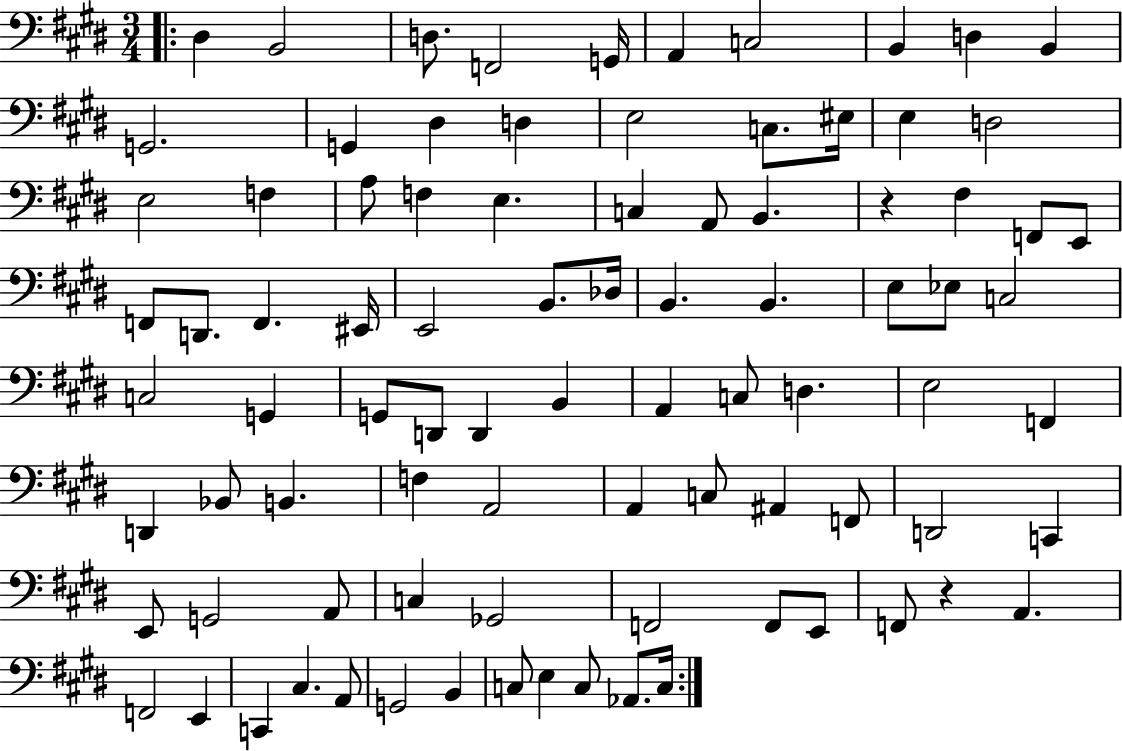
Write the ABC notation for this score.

X:1
T:
M:3/4
L:1/8
K:E clef=bass
|: D,2 B,,4 | =D,3/2 =F,,4 =G,,/2 | A,,2 =C,4 | B,,2 =D,2 B,,2 |
=G,,6 | =G,,2 D,2 =D,2 | E,4 =C,3/2 ^E,/2 | E,2 =D,4 |
E,4 =F,2 | A, =F,2 E,3 | =C,2 A,, B,,3 | z2 F,2 =F,, E,, |
=F,, =D,,3/2 =F,,3 ^E,,/2 | E,,4 B,,3/2 _D,/2 | B,,3 B,,3 | E, _E, =C,4 |
=C,4 =G,,2 | =G,, =D,, =D,,2 B,,2 | A,,2 =C, =D,3 | E,4 =F,,2 |
=D,,2 _B,, =B,,3 | =F,2 A,,4 | A,,2 =C, ^A,,2 =F,, | =D,,4 =C,,2 |
E,, =G,,4 A,, | =C,2 _G,,4 | =F,,4 =F,, E,, | =F,, z2 A,,3 |
=F,,4 E,,2 | =C,,2 ^C,3 A,, | =G,,4 B,,2 | =C, E,2 =C, _A,,3/2 =C,/2 :|